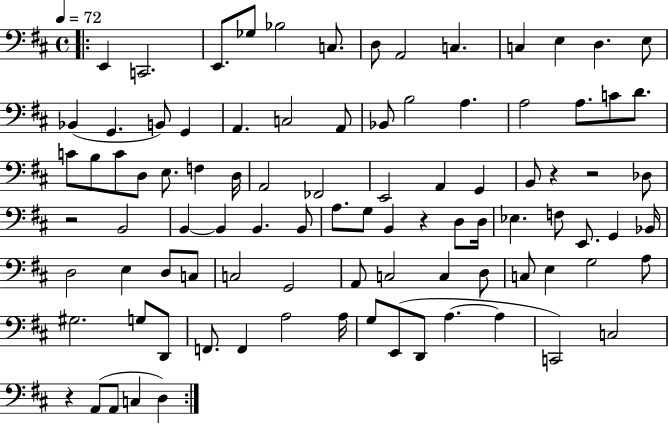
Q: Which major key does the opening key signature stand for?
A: D major